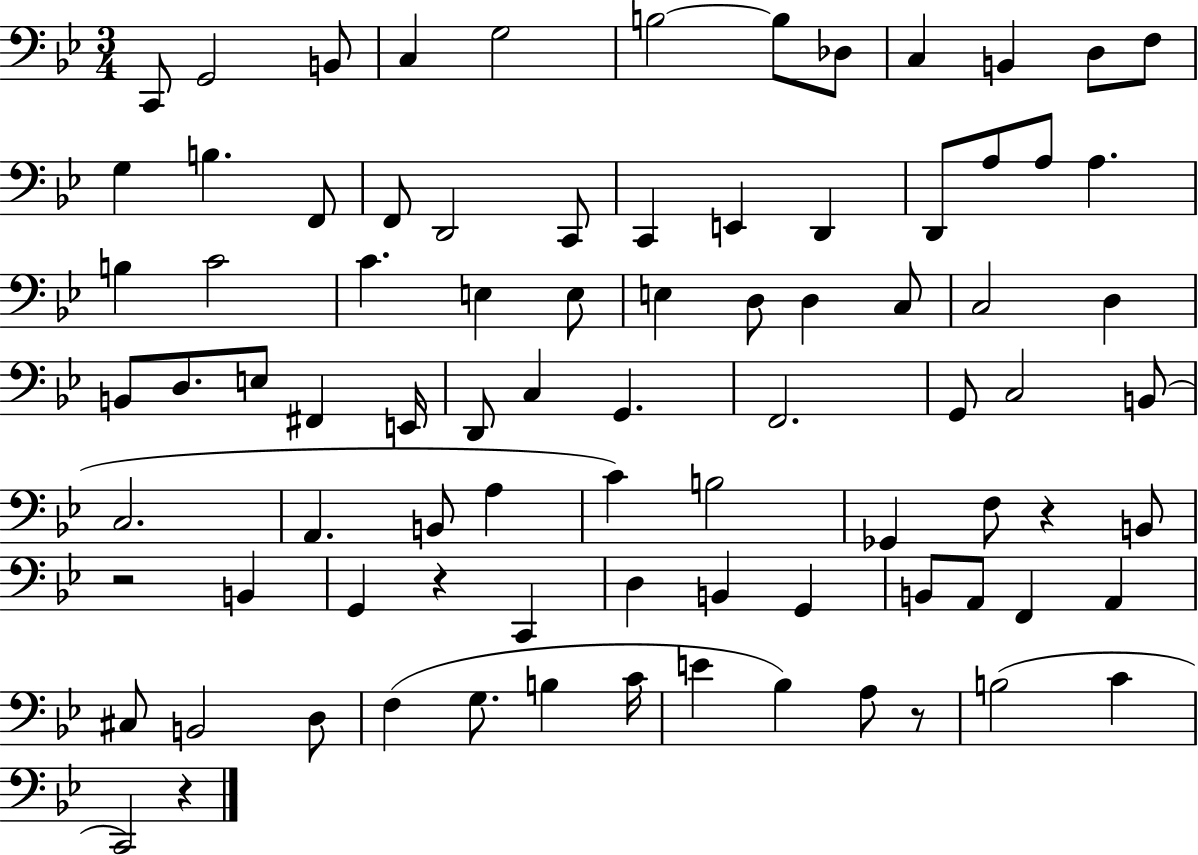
{
  \clef bass
  \numericTimeSignature
  \time 3/4
  \key bes \major
  c,8 g,2 b,8 | c4 g2 | b2~ b8 des8 | c4 b,4 d8 f8 | \break g4 b4. f,8 | f,8 d,2 c,8 | c,4 e,4 d,4 | d,8 a8 a8 a4. | \break b4 c'2 | c'4. e4 e8 | e4 d8 d4 c8 | c2 d4 | \break b,8 d8. e8 fis,4 e,16 | d,8 c4 g,4. | f,2. | g,8 c2 b,8( | \break c2. | a,4. b,8 a4 | c'4) b2 | ges,4 f8 r4 b,8 | \break r2 b,4 | g,4 r4 c,4 | d4 b,4 g,4 | b,8 a,8 f,4 a,4 | \break cis8 b,2 d8 | f4( g8. b4 c'16 | e'4 bes4) a8 r8 | b2( c'4 | \break c,2) r4 | \bar "|."
}